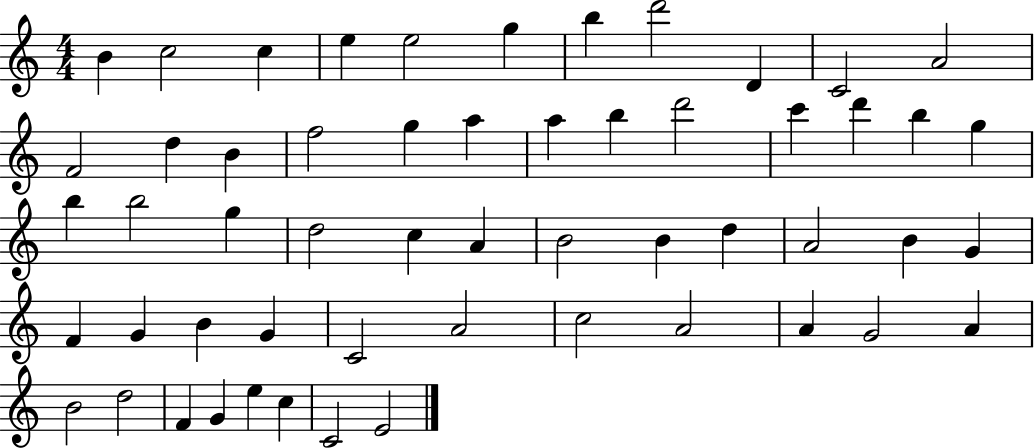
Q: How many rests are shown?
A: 0